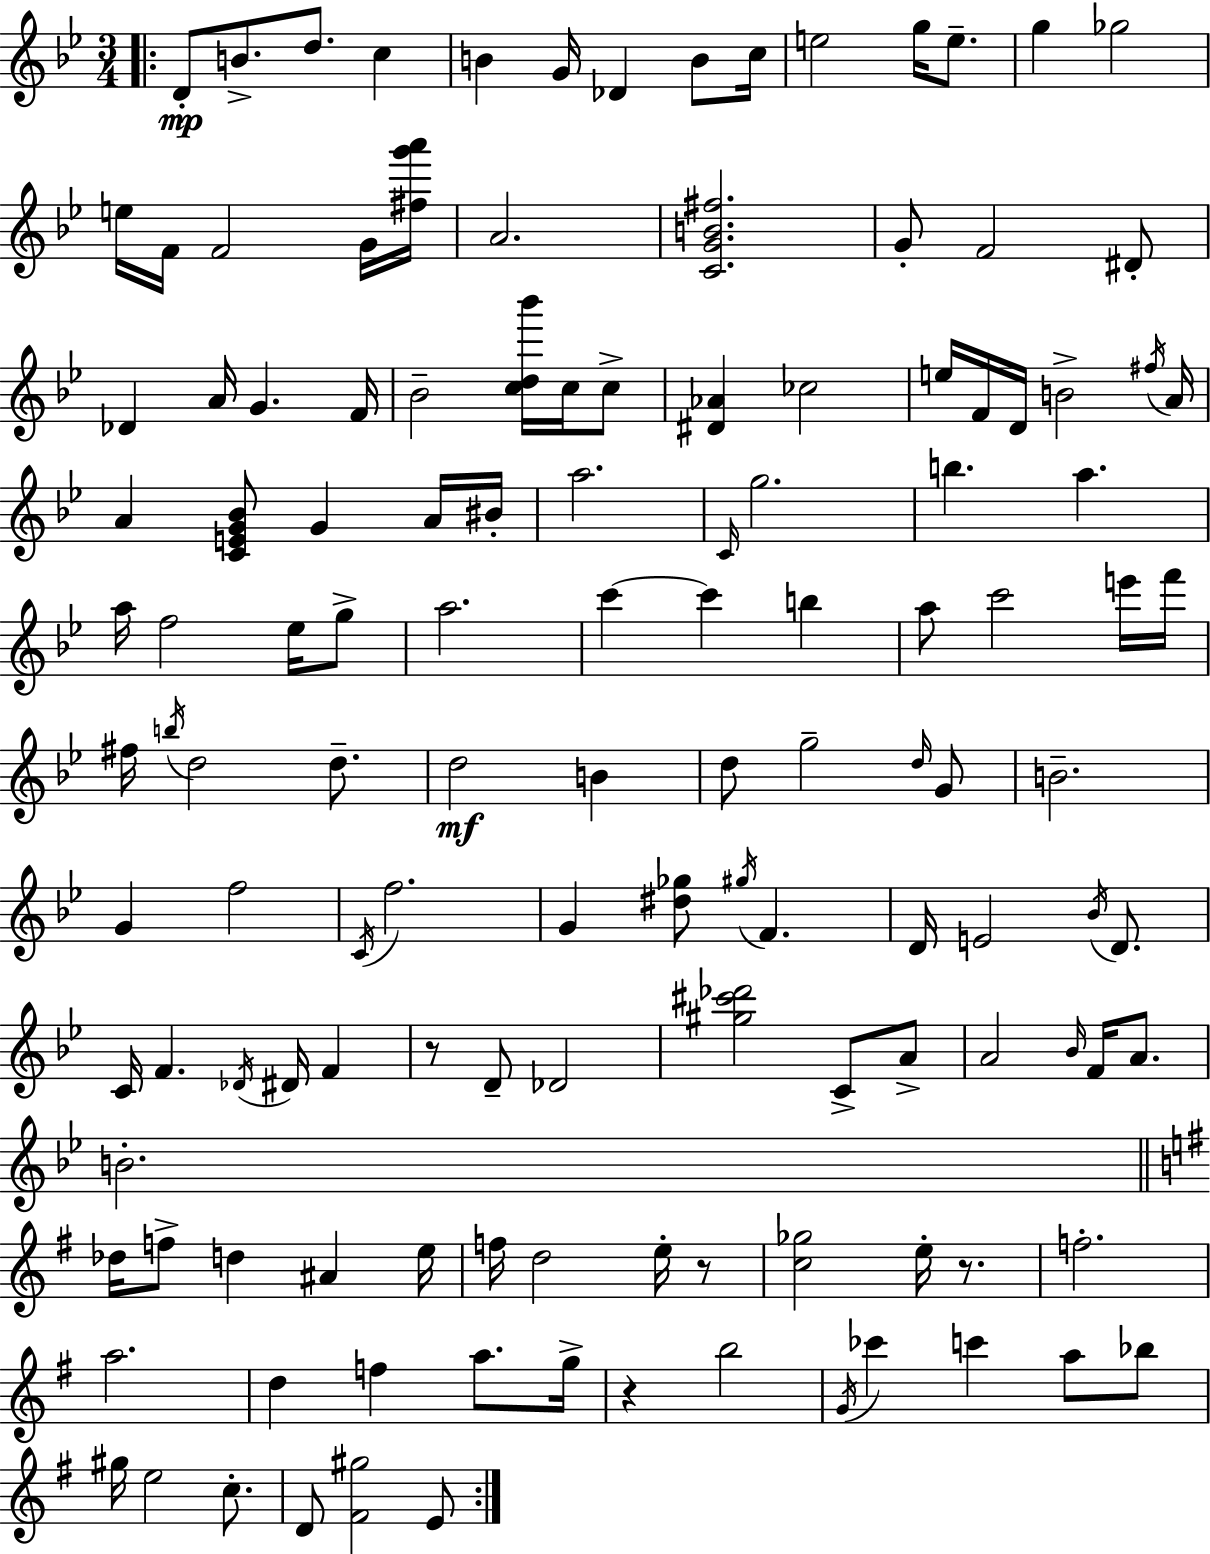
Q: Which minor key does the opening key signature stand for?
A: G minor